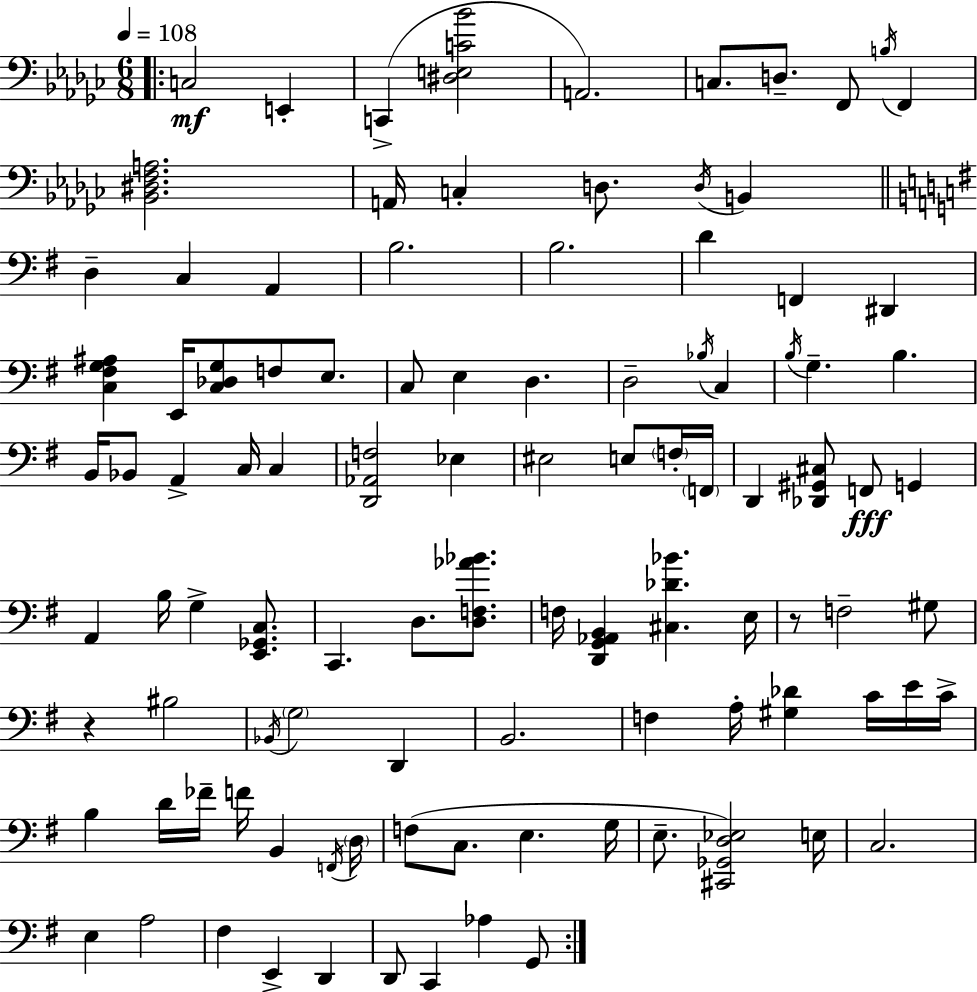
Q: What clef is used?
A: bass